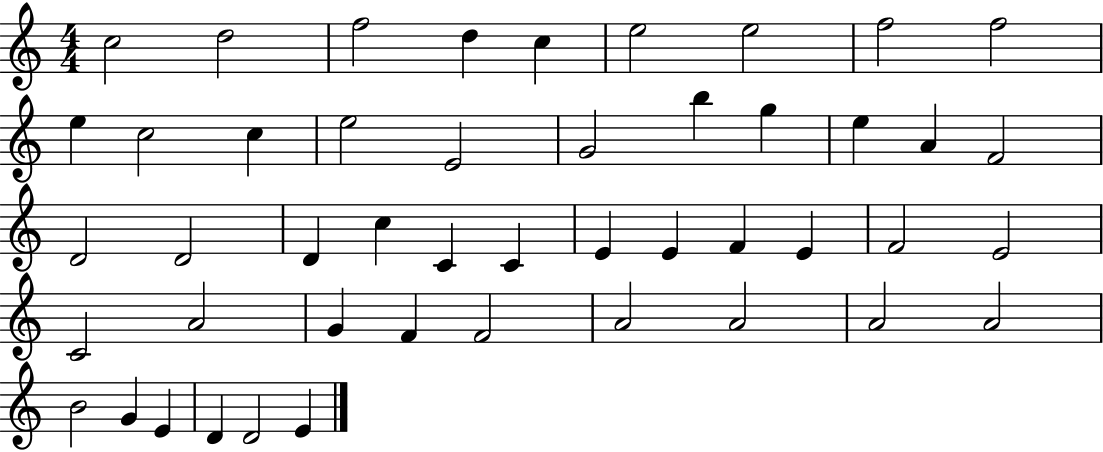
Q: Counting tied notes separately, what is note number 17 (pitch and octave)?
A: G5